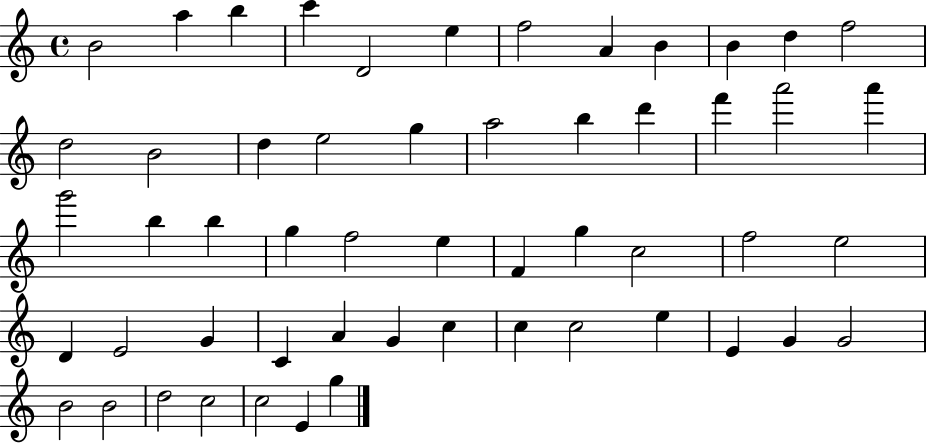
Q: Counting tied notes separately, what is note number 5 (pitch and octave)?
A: D4